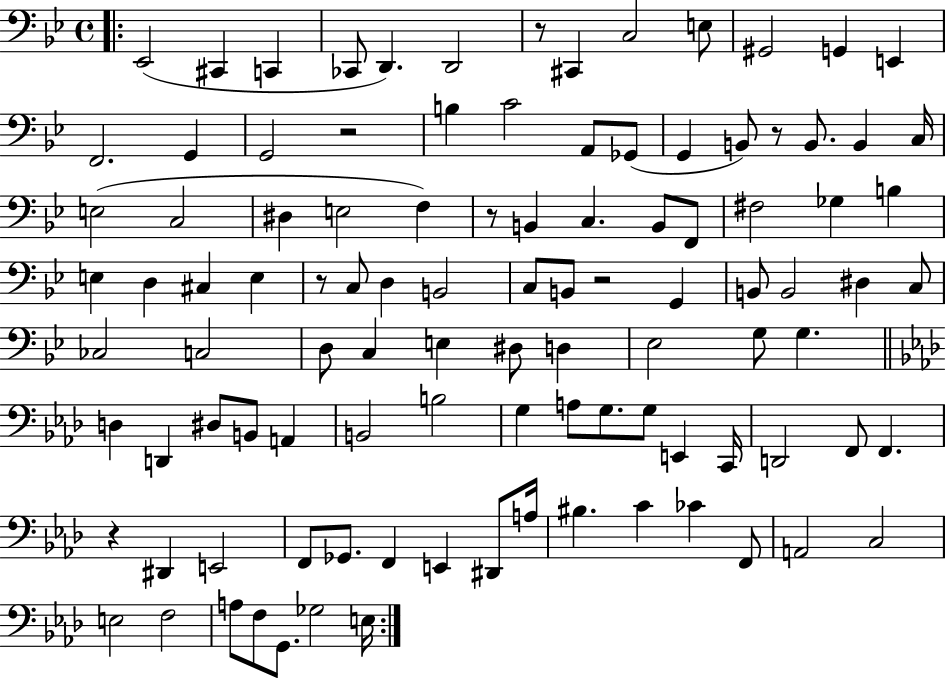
{
  \clef bass
  \time 4/4
  \defaultTimeSignature
  \key bes \major
  \repeat volta 2 { \bar ".|:" ees,2( cis,4 c,4 | ces,8 d,4.) d,2 | r8 cis,4 c2 e8 | gis,2 g,4 e,4 | \break f,2. g,4 | g,2 r2 | b4 c'2 a,8 ges,8( | g,4 b,8) r8 b,8. b,4 c16 | \break e2( c2 | dis4 e2 f4) | r8 b,4 c4. b,8 f,8 | fis2 ges4 b4 | \break e4 d4 cis4 e4 | r8 c8 d4 b,2 | c8 b,8 r2 g,4 | b,8 b,2 dis4 c8 | \break ces2 c2 | d8 c4 e4 dis8 d4 | ees2 g8 g4. | \bar "||" \break \key f \minor d4 d,4 dis8 b,8 a,4 | b,2 b2 | g4 a8 g8. g8 e,4 c,16 | d,2 f,8 f,4. | \break r4 dis,4 e,2 | f,8 ges,8. f,4 e,4 dis,8 a16 | bis4. c'4 ces'4 f,8 | a,2 c2 | \break e2 f2 | a8 f8 g,8. ges2 e16 | }
}